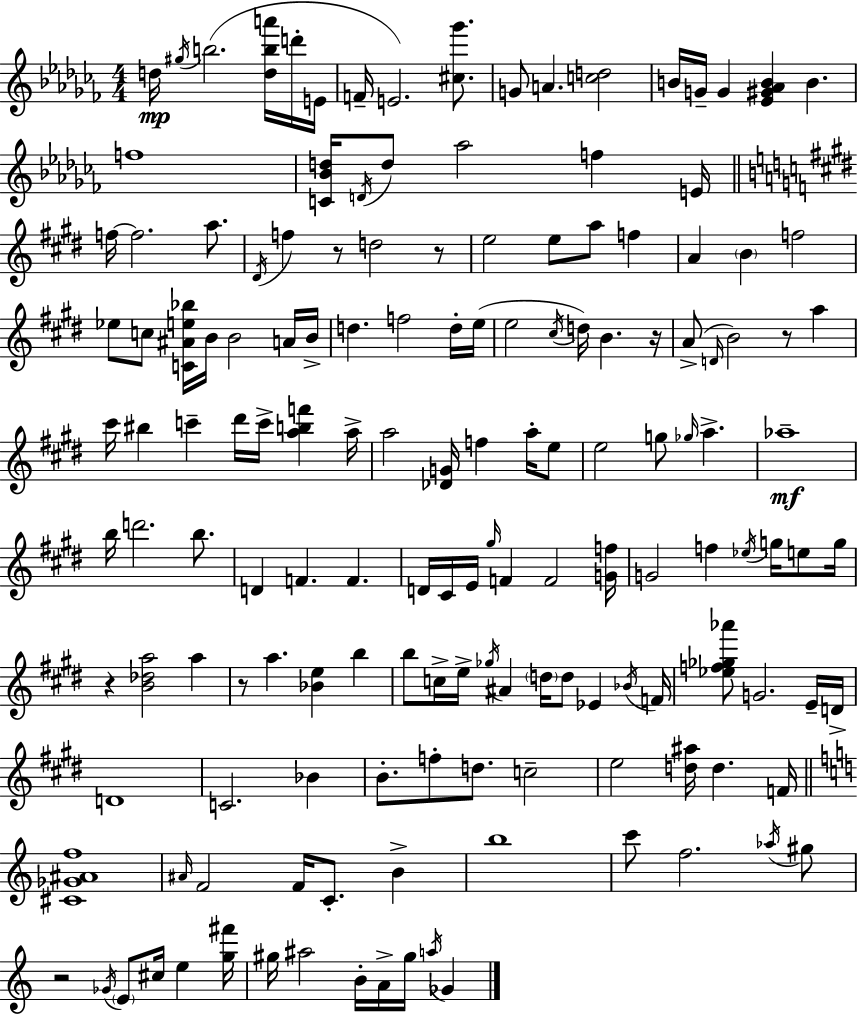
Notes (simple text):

D5/s {G#5/s} B5/h. [D5,B5,A6]/s D6/s E4/s F4/s E4/h. [C#5,Gb6]/e. G4/e A4/q. [C5,D5]/h B4/s G4/s G4/q [Eb4,G#4,Ab4,B4]/q B4/q. F5/w [C4,Bb4,D5]/s {D4/s} D5/e Ab5/h F5/q E4/s F5/s F5/h. A5/e. {D#4/s} F5/q R/e D5/h R/e E5/h E5/e A5/e F5/q A4/q B4/q F5/h Eb5/e C5/e [C4,A#4,E5,Bb5]/s B4/s B4/h A4/s B4/s D5/q. F5/h D5/s E5/s E5/h {C#5/s} D5/s B4/q. R/s A4/e {D4/s} B4/h R/e A5/q C#6/s B#5/q C6/q D#6/s C6/s [A5,B5,F6]/q A5/s A5/h [Db4,G4]/s F5/q A5/s E5/e E5/h G5/e {Gb5/s} A5/q. Ab5/w B5/s D6/h. B5/e. D4/q F4/q. F4/q. D4/s C#4/s E4/s {G#5/s} F4/q F4/h [G4,F5]/s G4/h F5/q {Eb5/s} G5/s E5/e G5/s R/q [B4,Db5,A5]/h A5/q R/e A5/q. [Bb4,E5]/q B5/q B5/e C5/s E5/s {Gb5/s} A#4/q D5/s D5/e Eb4/q {Bb4/s} F4/s [Eb5,F5,Gb5,Ab6]/e G4/h. E4/s D4/s D4/w C4/h. Bb4/q B4/e. F5/e D5/e. C5/h E5/h [D5,A#5]/s D5/q. F4/s [C#4,Gb4,A#4,F5]/w {A#4/s} F4/h F4/s C4/e. B4/q B5/w C6/e F5/h. {Ab5/s} G#5/e R/h {Gb4/s} E4/e C#5/s E5/q [G5,F#6]/s G#5/s A#5/h B4/s A4/s G#5/s {A5/s} Gb4/q